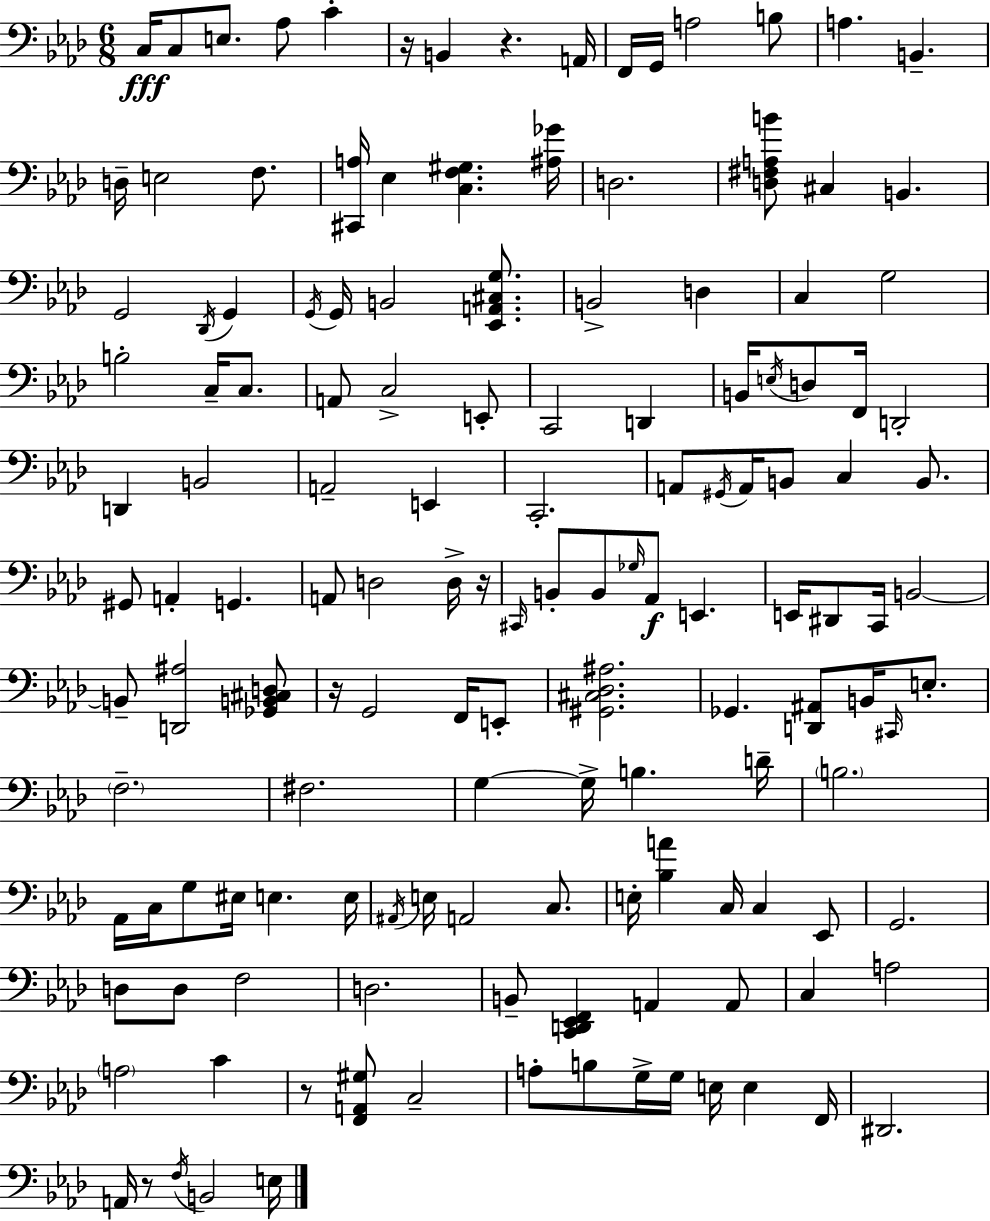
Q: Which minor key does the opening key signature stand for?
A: F minor